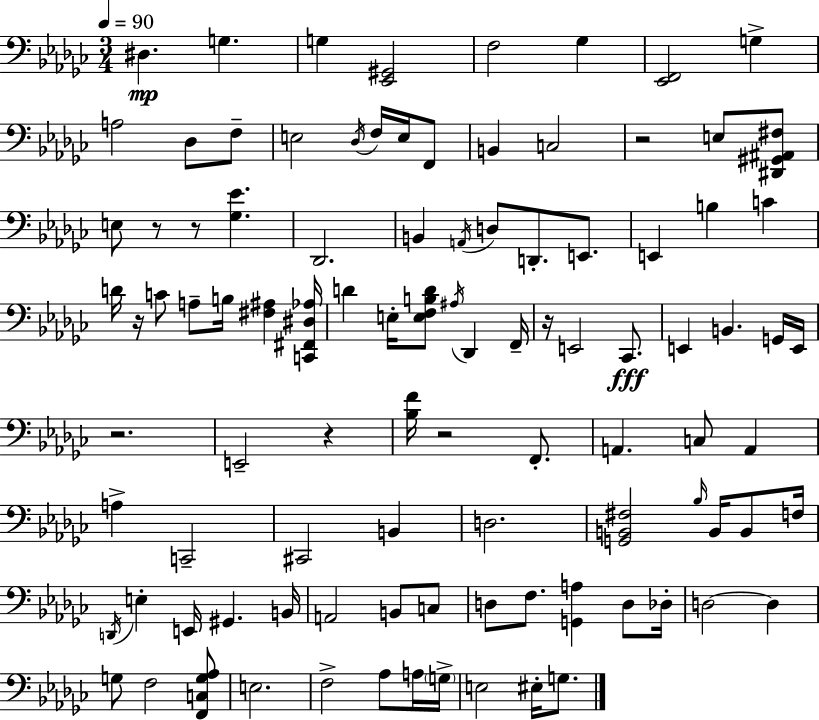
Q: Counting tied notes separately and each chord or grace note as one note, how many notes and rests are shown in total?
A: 99